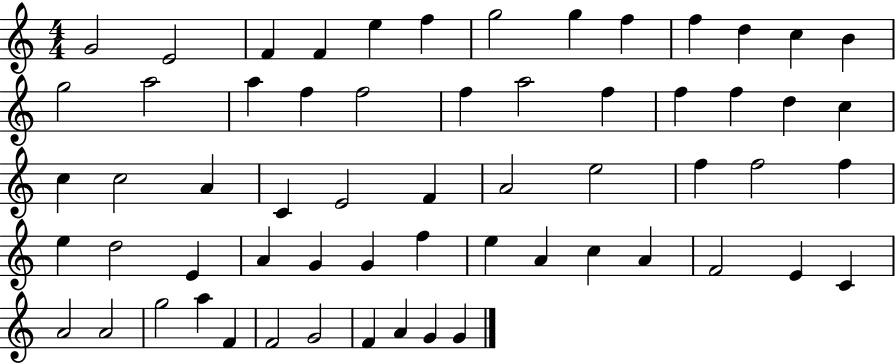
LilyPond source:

{
  \clef treble
  \numericTimeSignature
  \time 4/4
  \key c \major
  g'2 e'2 | f'4 f'4 e''4 f''4 | g''2 g''4 f''4 | f''4 d''4 c''4 b'4 | \break g''2 a''2 | a''4 f''4 f''2 | f''4 a''2 f''4 | f''4 f''4 d''4 c''4 | \break c''4 c''2 a'4 | c'4 e'2 f'4 | a'2 e''2 | f''4 f''2 f''4 | \break e''4 d''2 e'4 | a'4 g'4 g'4 f''4 | e''4 a'4 c''4 a'4 | f'2 e'4 c'4 | \break a'2 a'2 | g''2 a''4 f'4 | f'2 g'2 | f'4 a'4 g'4 g'4 | \break \bar "|."
}